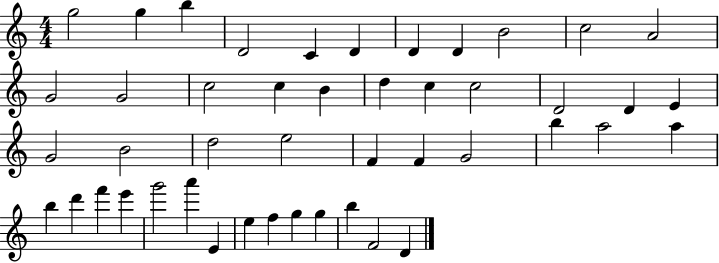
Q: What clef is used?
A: treble